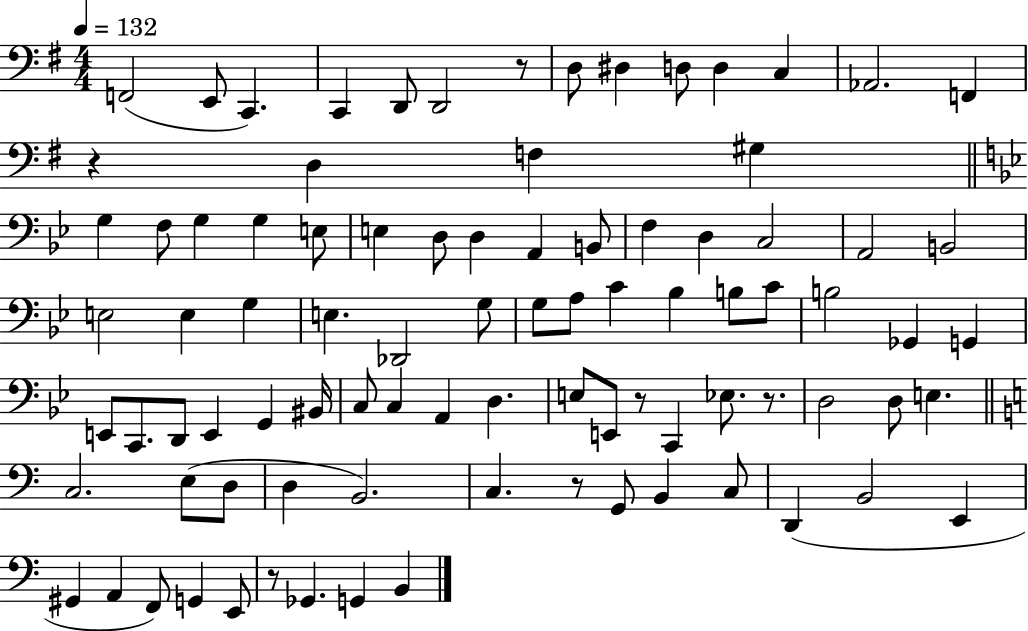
{
  \clef bass
  \numericTimeSignature
  \time 4/4
  \key g \major
  \tempo 4 = 132
  f,2( e,8 c,4.) | c,4 d,8 d,2 r8 | d8 dis4 d8 d4 c4 | aes,2. f,4 | \break r4 d4 f4 gis4 | \bar "||" \break \key g \minor g4 f8 g4 g4 e8 | e4 d8 d4 a,4 b,8 | f4 d4 c2 | a,2 b,2 | \break e2 e4 g4 | e4. des,2 g8 | g8 a8 c'4 bes4 b8 c'8 | b2 ges,4 g,4 | \break e,8 c,8. d,8 e,4 g,4 bis,16 | c8 c4 a,4 d4. | e8 e,8 r8 c,4 ees8. r8. | d2 d8 e4. | \break \bar "||" \break \key c \major c2. e8( d8 | d4 b,2.) | c4. r8 g,8 b,4 c8 | d,4( b,2 e,4 | \break gis,4 a,4 f,8) g,4 e,8 | r8 ges,4. g,4 b,4 | \bar "|."
}